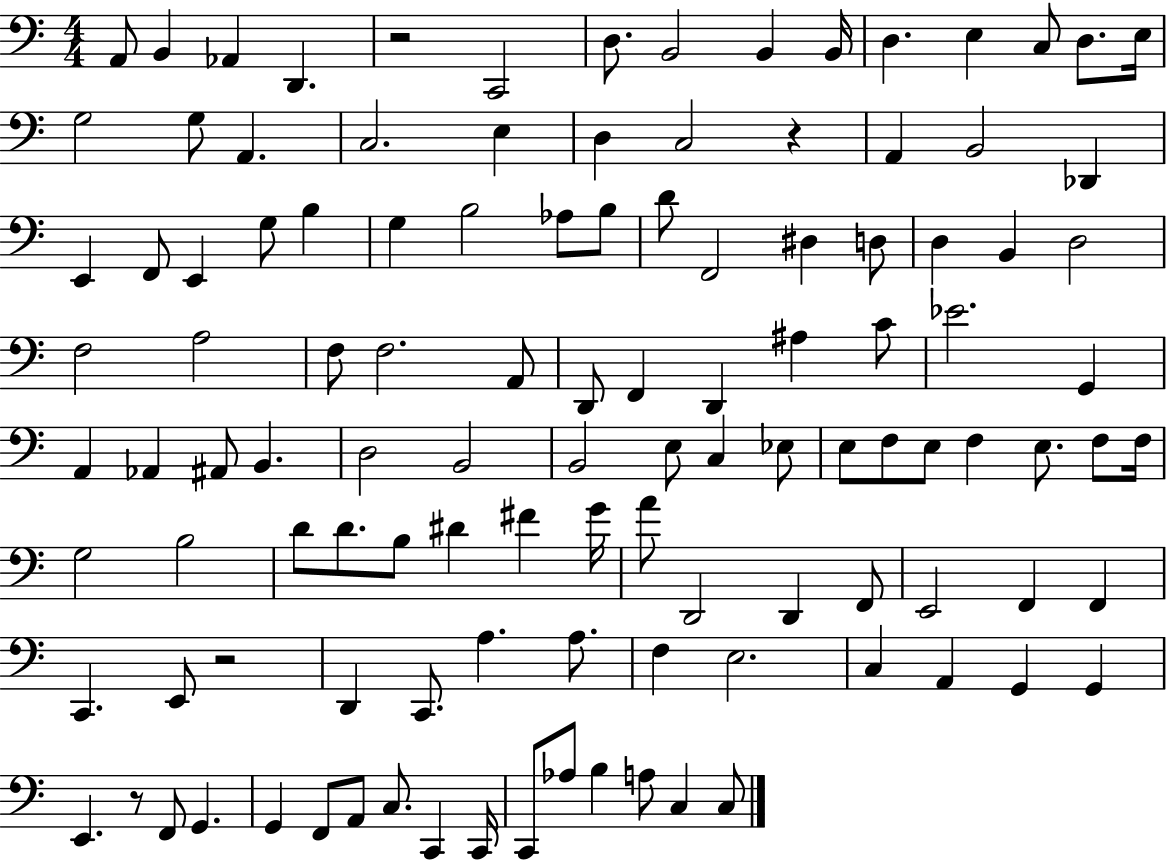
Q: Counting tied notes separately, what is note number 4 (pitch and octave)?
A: D2